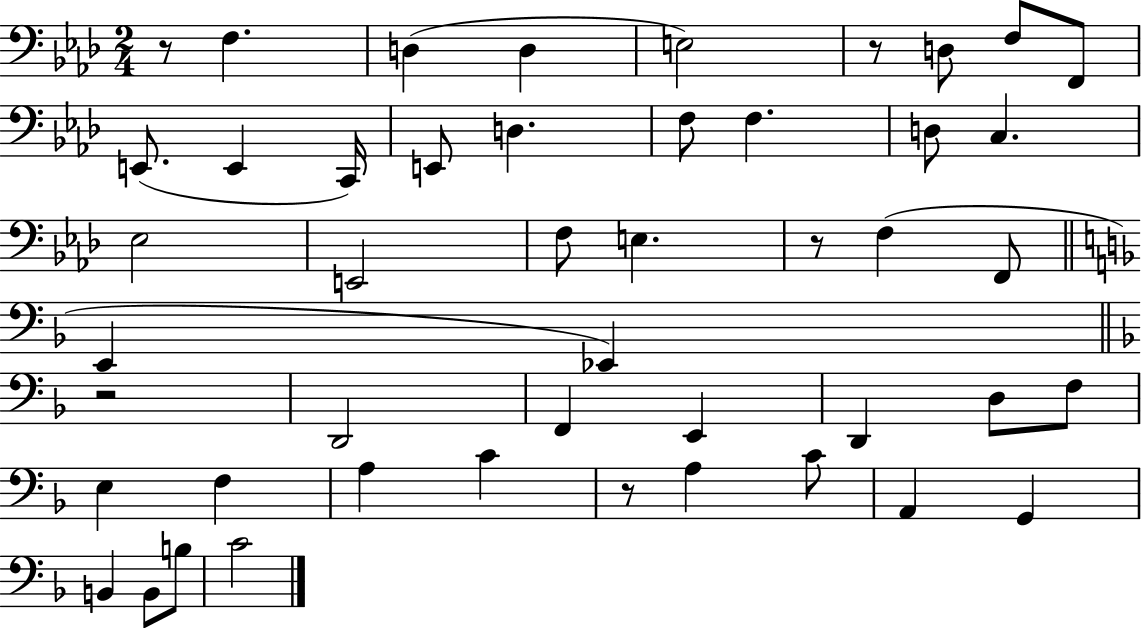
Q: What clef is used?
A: bass